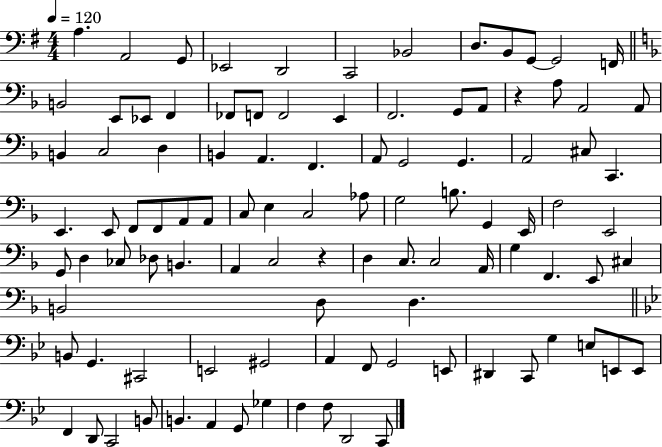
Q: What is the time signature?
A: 4/4